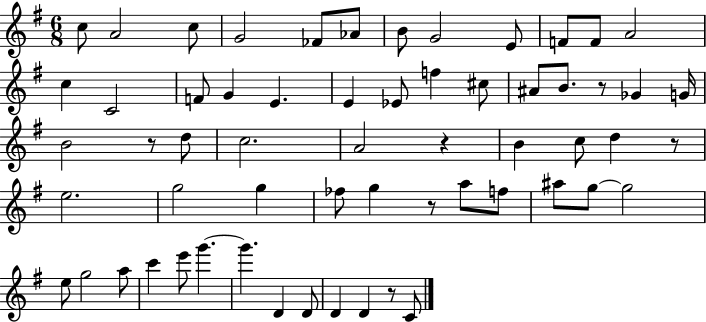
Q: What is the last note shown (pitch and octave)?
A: C4